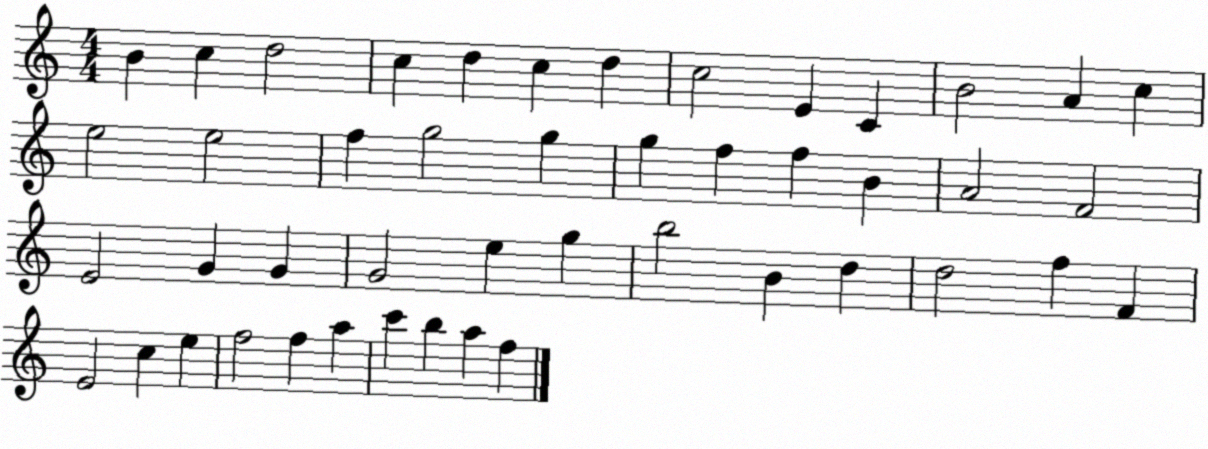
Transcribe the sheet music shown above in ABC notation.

X:1
T:
M:4/4
L:1/8
K:C
B2 c2 d4 | c2 d2 c2 d2 | c4 E2 C2 | B4 A2 c2 |
e4 e4 | f2 g4 g2 | g2 f2 f2 B2 | A4 F4 |
E4 G2 G2 | G4 e2 g2 | b4 B2 d2 | d4 f2 F2 |
E4 c2 e2 | f4 f2 a2 | c'2 b2 a2 f2 |]